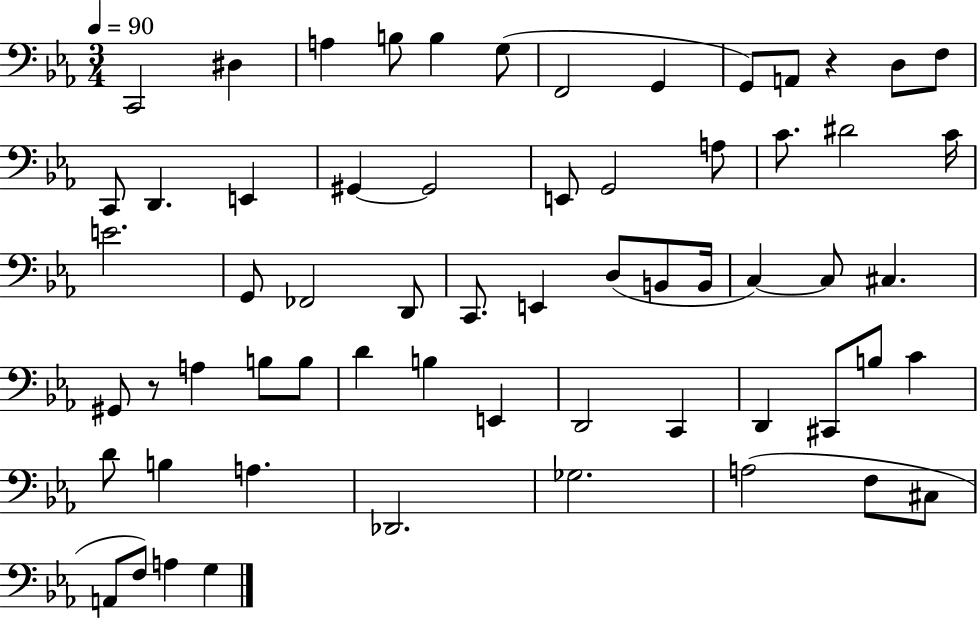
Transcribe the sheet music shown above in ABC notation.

X:1
T:
M:3/4
L:1/8
Q:1/4=90
K:Eb clef=bass
C,,4 ^D,2 | =A,2 =B, =B,2 (G, | F,,4 G,,2 | G,,) =A,, z2 D, F, |
C,, D,,3 =E,,2 | ^G,,2- ^G,,4 | =E,, G,,4 =A, | C3/2 ^D4 C/2 |
=E6 | G,, _F,,4 D,, | C,,3/2 =E,,2 (D, =B,, =B,,/2 | C,2-) C, ^C,3 |
^G,, z =A,2 =B, =B, | D2 =B,2 =E,,2 | D,,4 C,,2 | D,,2 ^C,, =B, =C2 |
D =B,2 =A,3 | _D,,6 | _G,6 | (=A,4 F, ^C, |
=A,, F,) =A,2 G,2 |]